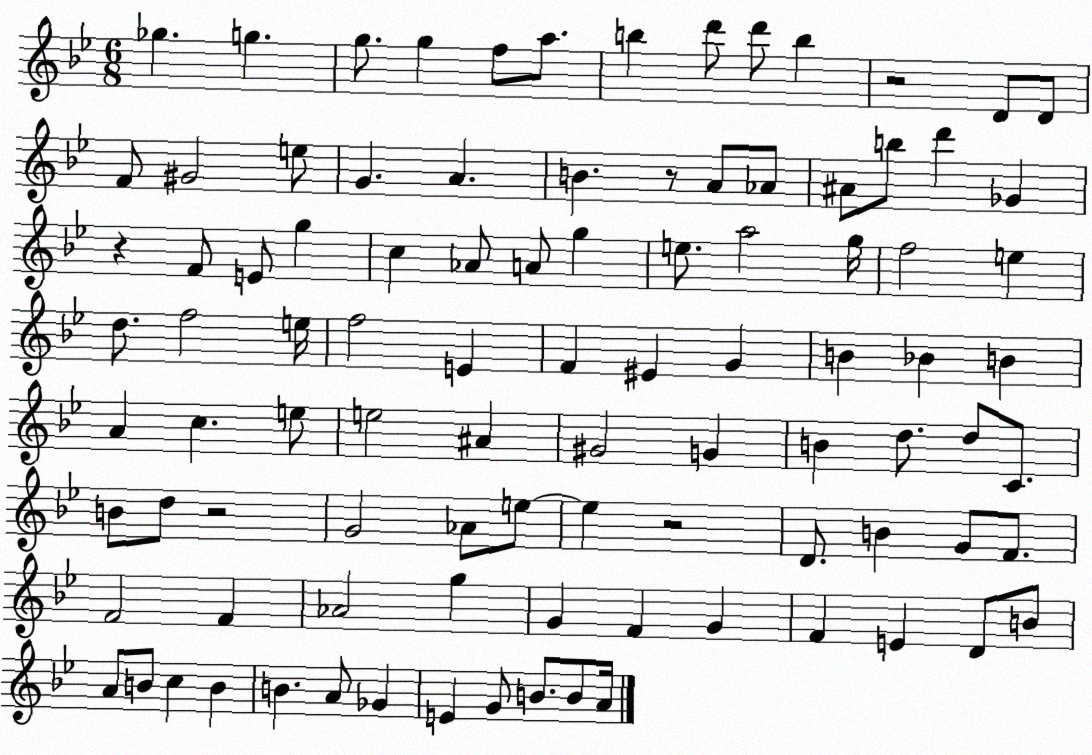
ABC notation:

X:1
T:
M:6/8
L:1/8
K:Bb
_g3 =g3 | g3/2 g2 f a3/2 | =b2 d' d' =b2 | z4 D D |
F ^G4 =e | G3 A3 | =B3 z A _A | ^A =b d'2 _G2 |
z2 F =E g2 | c2 _A =A g2 | =e3/2 a4 g/2 | f4 =e2 |
d3/2 f4 =e/2 | f4 =E2 | F2 ^E2 G2 | =B2 _B2 =B2 |
A2 c3 =e | =e4 ^A2 | ^G4 =G2 | =B2 d3/2 d C3/2 |
=B d z4 | G4 _A =e- | =e2 z4 | D3/2 =B2 G F3/2 |
F4 F2 | _A4 g2 | G2 F2 G2 | F2 =E2 D =B |
A =B c2 =B2 | =B3 A _G2 | =E2 G =B3/2 =B A/2 |]